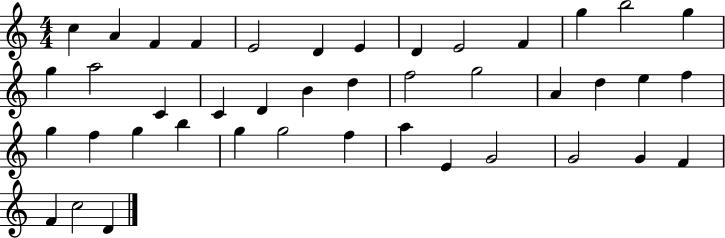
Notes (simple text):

C5/q A4/q F4/q F4/q E4/h D4/q E4/q D4/q E4/h F4/q G5/q B5/h G5/q G5/q A5/h C4/q C4/q D4/q B4/q D5/q F5/h G5/h A4/q D5/q E5/q F5/q G5/q F5/q G5/q B5/q G5/q G5/h F5/q A5/q E4/q G4/h G4/h G4/q F4/q F4/q C5/h D4/q